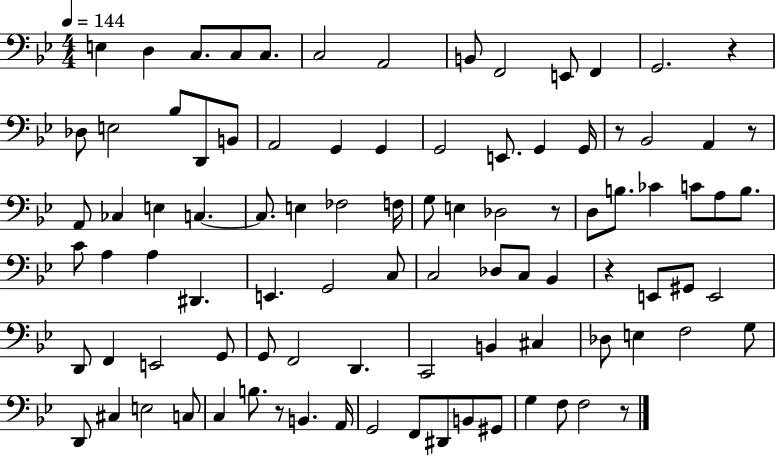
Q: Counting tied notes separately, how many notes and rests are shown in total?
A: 94